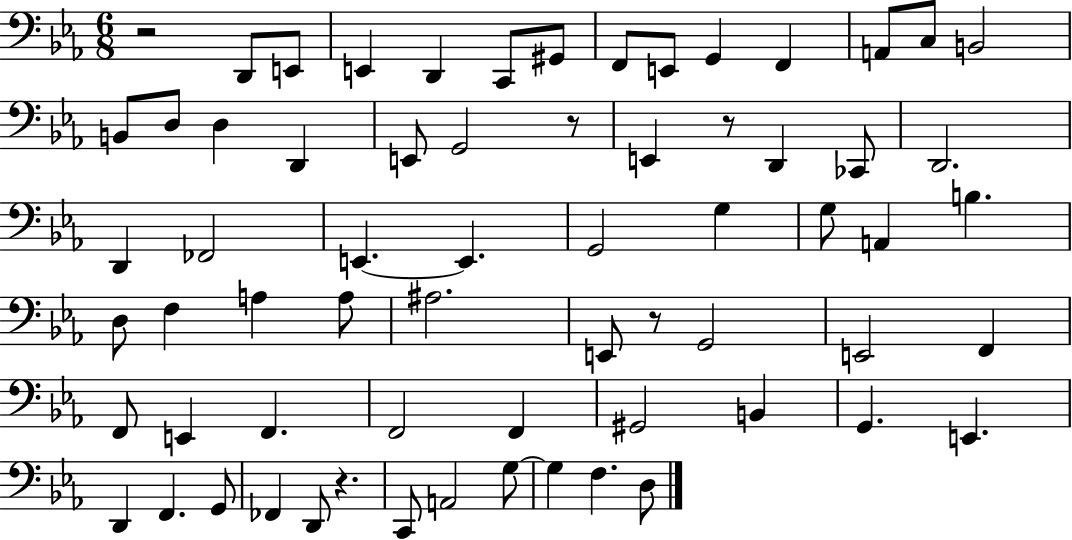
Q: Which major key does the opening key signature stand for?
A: Eb major